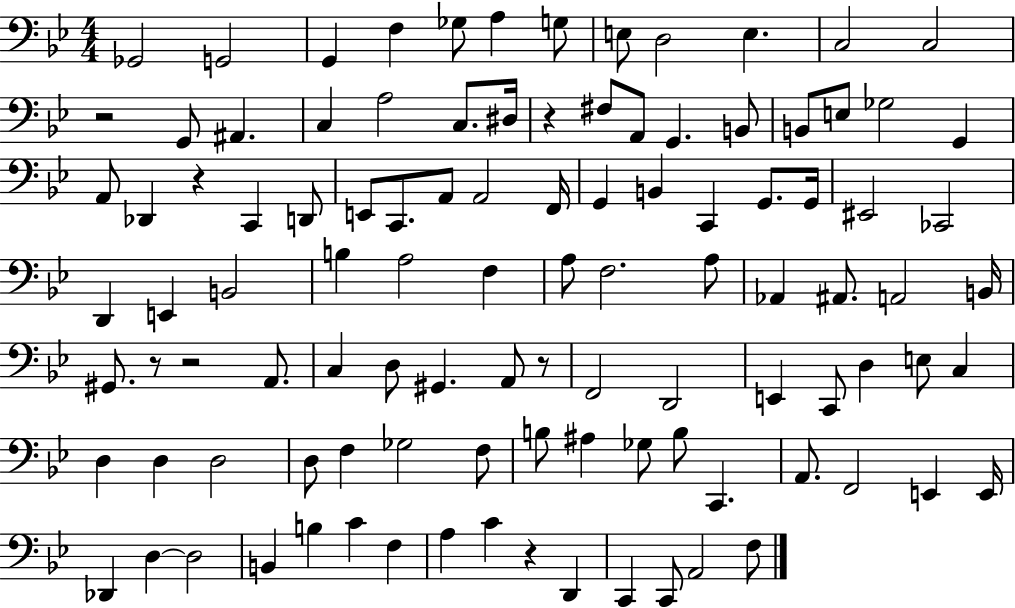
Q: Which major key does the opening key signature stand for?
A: Bb major